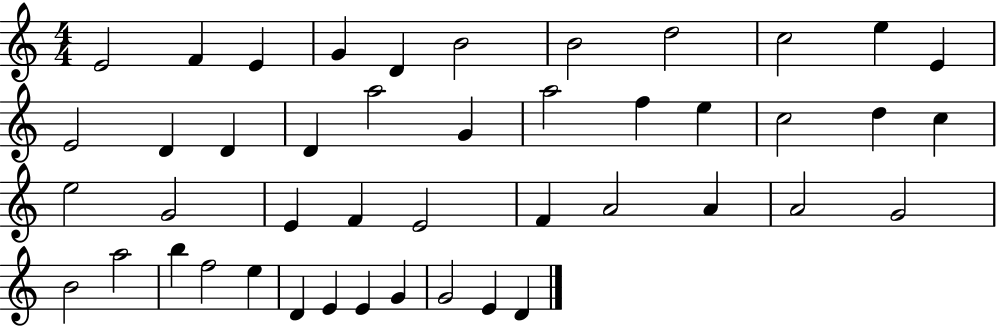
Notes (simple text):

E4/h F4/q E4/q G4/q D4/q B4/h B4/h D5/h C5/h E5/q E4/q E4/h D4/q D4/q D4/q A5/h G4/q A5/h F5/q E5/q C5/h D5/q C5/q E5/h G4/h E4/q F4/q E4/h F4/q A4/h A4/q A4/h G4/h B4/h A5/h B5/q F5/h E5/q D4/q E4/q E4/q G4/q G4/h E4/q D4/q